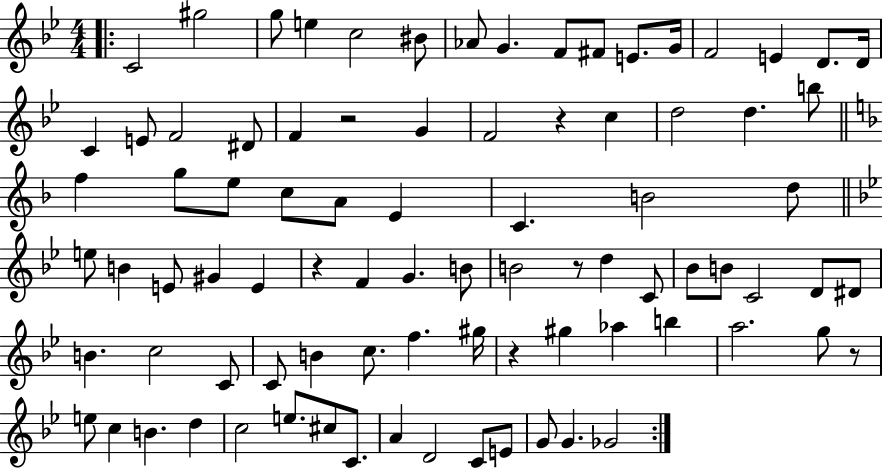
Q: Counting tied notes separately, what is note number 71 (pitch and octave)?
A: E5